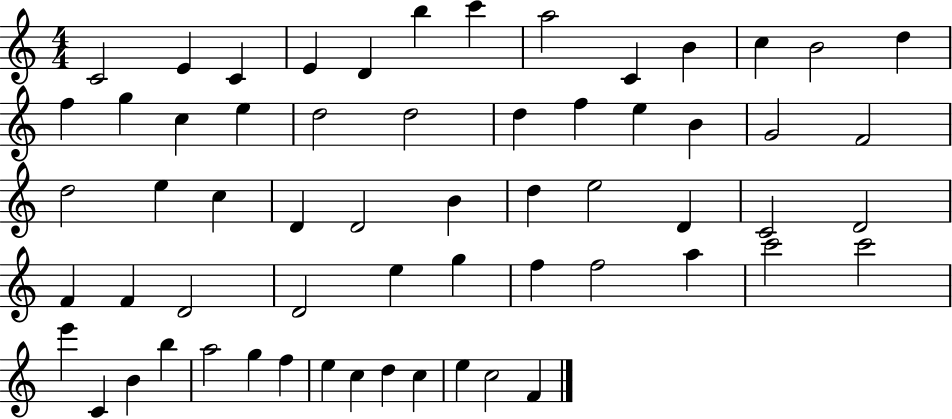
C4/h E4/q C4/q E4/q D4/q B5/q C6/q A5/h C4/q B4/q C5/q B4/h D5/q F5/q G5/q C5/q E5/q D5/h D5/h D5/q F5/q E5/q B4/q G4/h F4/h D5/h E5/q C5/q D4/q D4/h B4/q D5/q E5/h D4/q C4/h D4/h F4/q F4/q D4/h D4/h E5/q G5/q F5/q F5/h A5/q C6/h C6/h E6/q C4/q B4/q B5/q A5/h G5/q F5/q E5/q C5/q D5/q C5/q E5/q C5/h F4/q